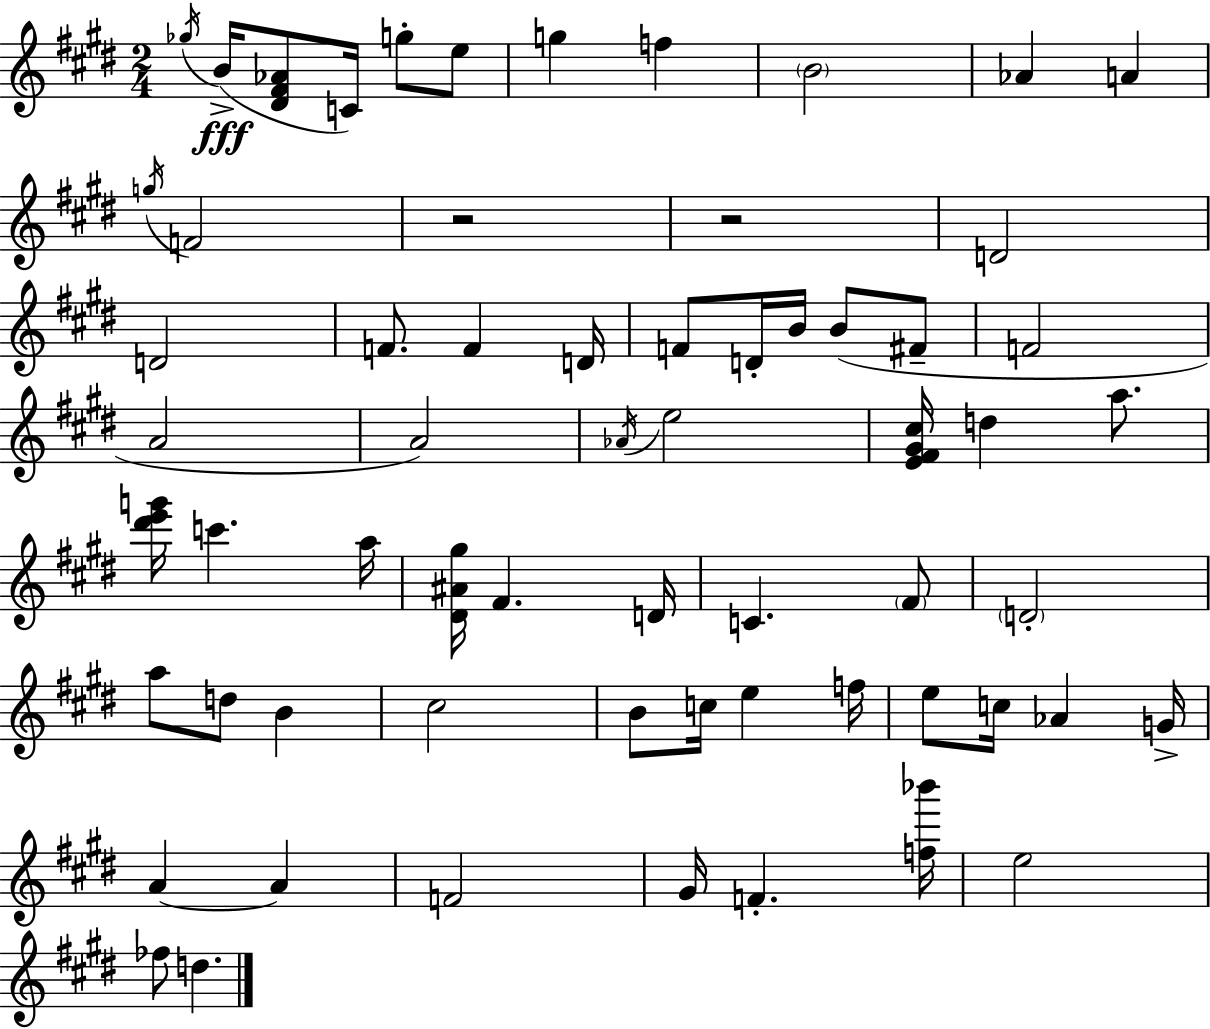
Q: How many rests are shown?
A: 2